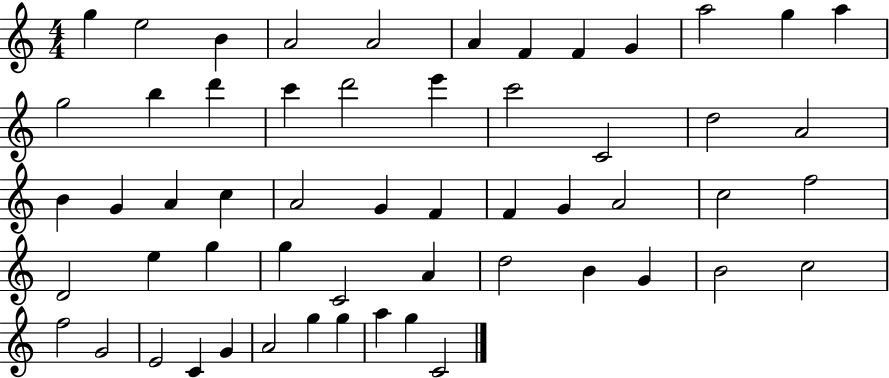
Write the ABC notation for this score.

X:1
T:
M:4/4
L:1/8
K:C
g2 e4 B2 | A4 A4 | A2 F2 F2 G2 | a4 g2 a2 |
g4 b2 d'2 | c'2 d'4 e'2 | c'4 C4 | d4 A4 |
B2 G2 A2 c2 | A4 G2 F2 | F2 G2 A4 | c4 f4 |
D4 e2 g2 | g2 C4 A2 | d4 B2 G2 | B4 c4 |
f4 G4 | E4 C2 G2 | A4 g2 g2 | a2 g2 C4 |]